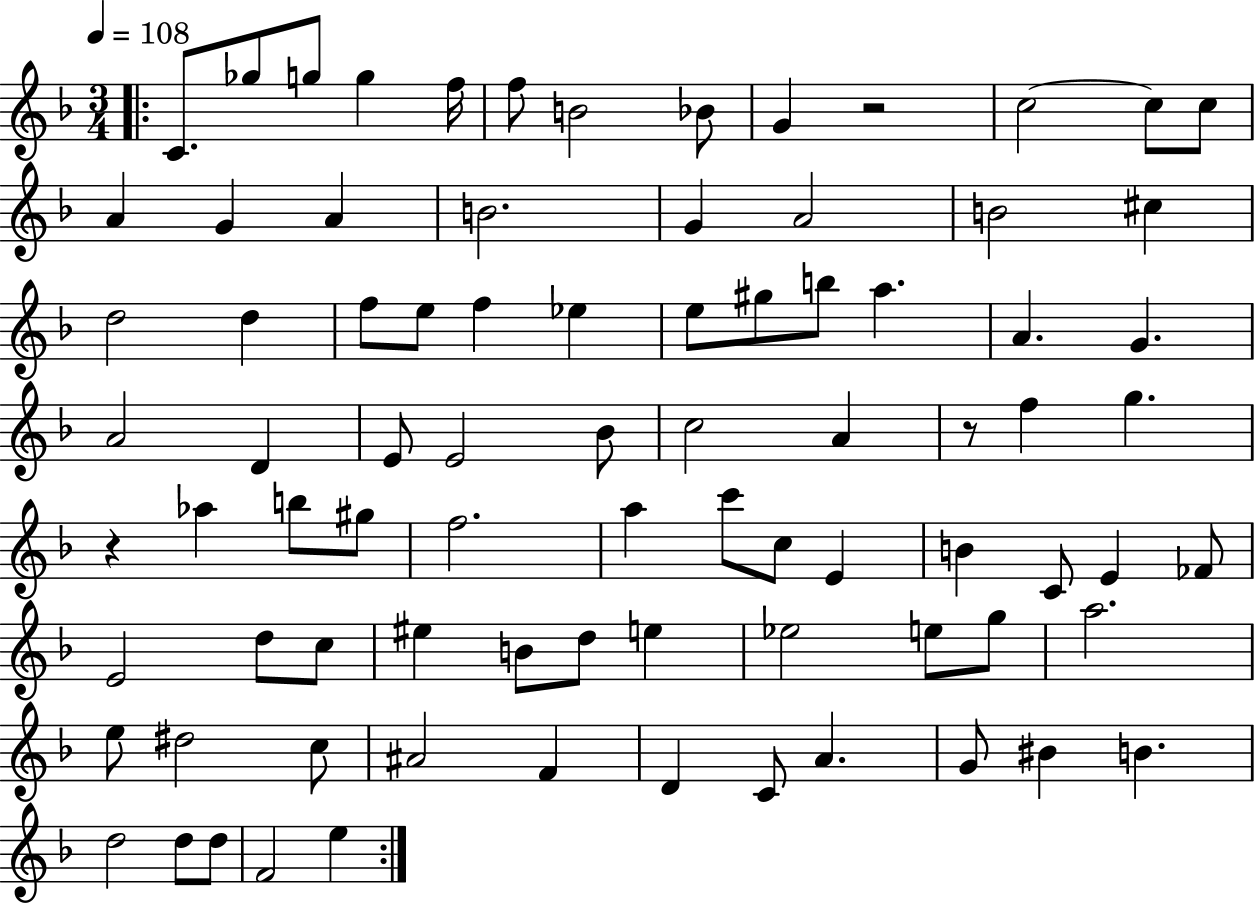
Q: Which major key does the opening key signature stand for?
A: F major